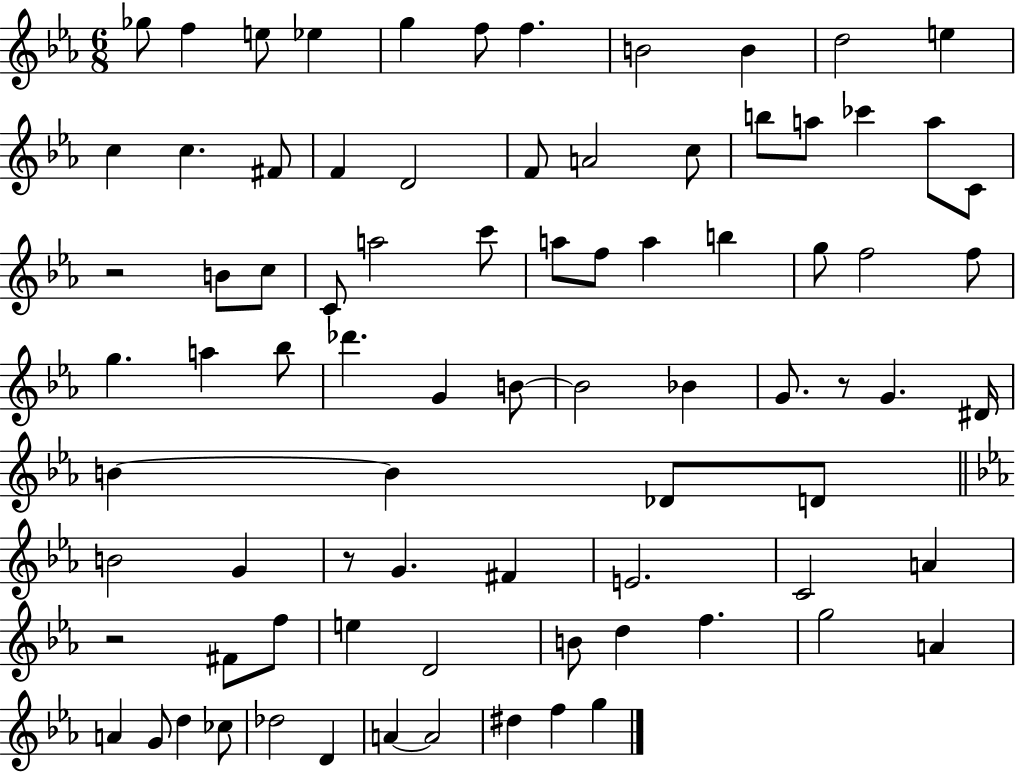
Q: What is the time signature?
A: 6/8